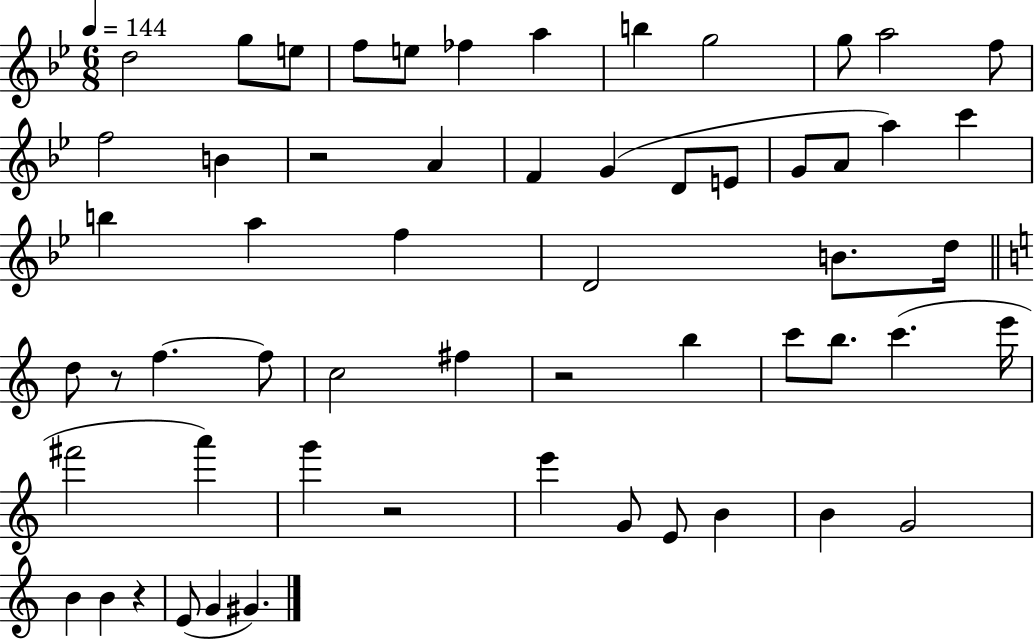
{
  \clef treble
  \numericTimeSignature
  \time 6/8
  \key bes \major
  \tempo 4 = 144
  d''2 g''8 e''8 | f''8 e''8 fes''4 a''4 | b''4 g''2 | g''8 a''2 f''8 | \break f''2 b'4 | r2 a'4 | f'4 g'4( d'8 e'8 | g'8 a'8 a''4) c'''4 | \break b''4 a''4 f''4 | d'2 b'8. d''16 | \bar "||" \break \key c \major d''8 r8 f''4.~ f''8 | c''2 fis''4 | r2 b''4 | c'''8 b''8. c'''4.( e'''16 | \break fis'''2 a'''4) | g'''4 r2 | e'''4 g'8 e'8 b'4 | b'4 g'2 | \break b'4 b'4 r4 | e'8( g'4 gis'4.) | \bar "|."
}